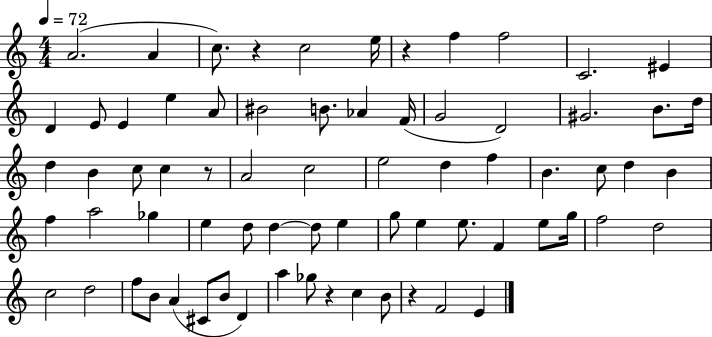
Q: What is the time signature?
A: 4/4